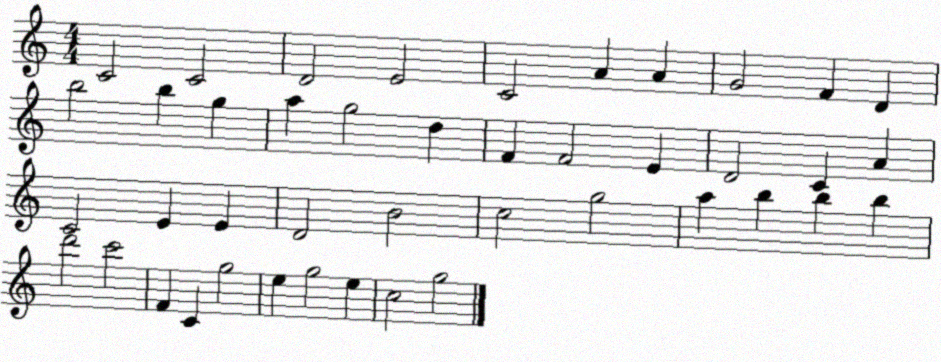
X:1
T:
M:4/4
L:1/8
K:C
C4 C4 | D4 E4 | C4 A2 A2 | G4 F2 D2 |
b4 b2 g2 | a2 g4 d2 | F2 F4 E2 | D4 C2 A2 |
C4 E2 E2 | D4 B4 | c4 g4 | a2 b2 b2 b2 |
d'4 c'4 | F2 C2 g4 | e2 g4 e2 | c4 g4 |]